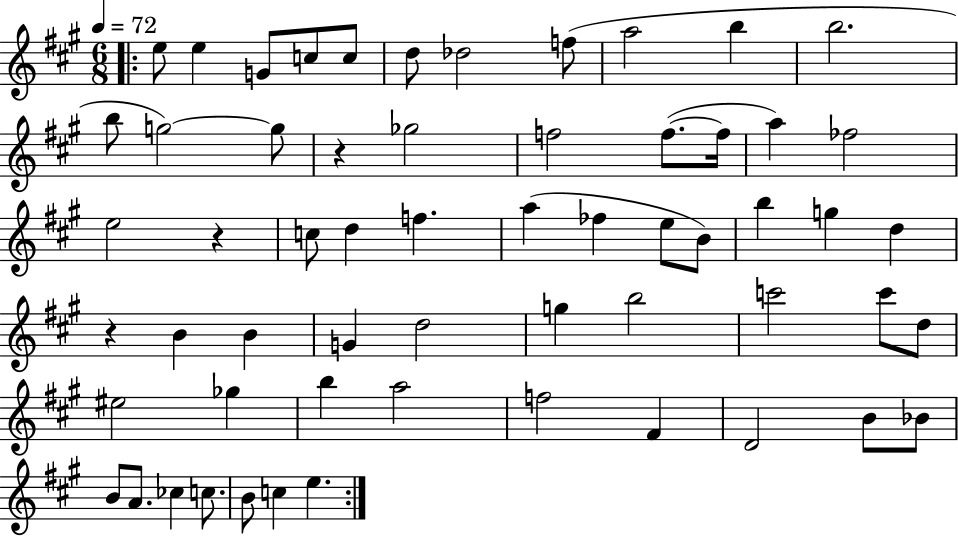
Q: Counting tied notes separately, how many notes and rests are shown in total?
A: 59